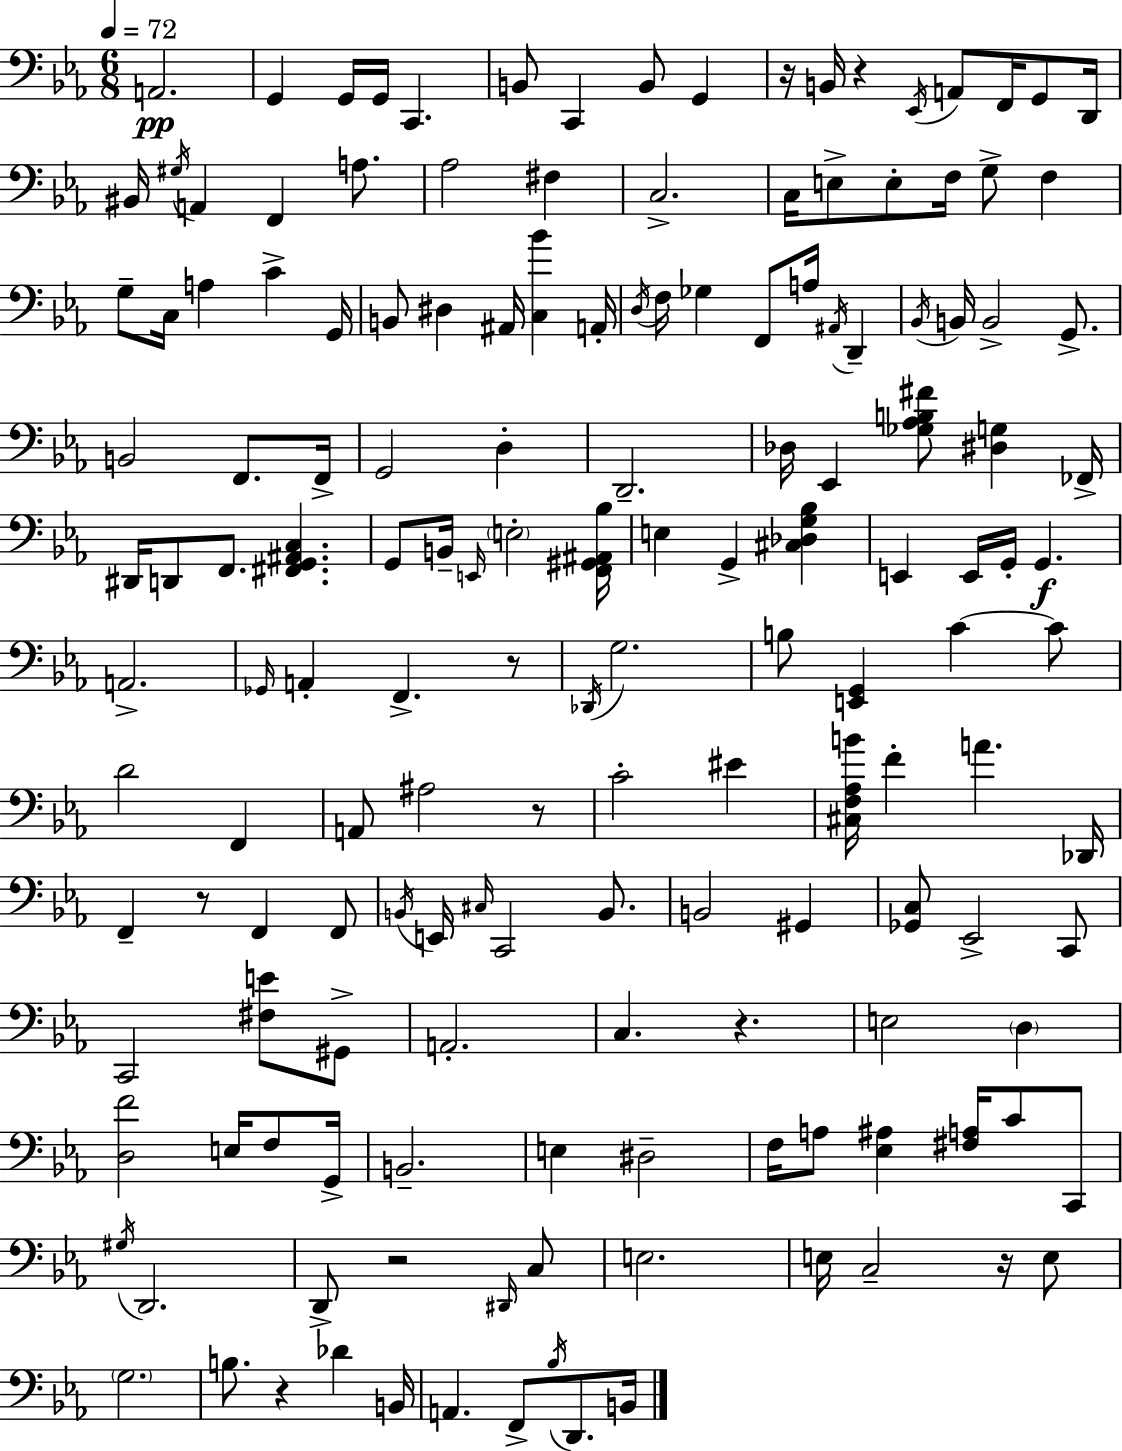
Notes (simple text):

A2/h. G2/q G2/s G2/s C2/q. B2/e C2/q B2/e G2/q R/s B2/s R/q {Eb2/s} A2/e F2/s G2/e D2/s B#2/s {G#3/s} A2/q F2/q A3/e. Ab3/h F#3/q C3/h. C3/s E3/e E3/e F3/s G3/e F3/q G3/e C3/s A3/q C4/q G2/s B2/e D#3/q A#2/s [C3,Bb4]/q A2/s {D3/s} F3/s Gb3/q F2/e A3/s {A#2/s} D2/q {Bb2/s} B2/s B2/h G2/e. B2/h F2/e. F2/s G2/h D3/q D2/h. Db3/s Eb2/q [Gb3,Ab3,B3,F#4]/e [D#3,G3]/q Fb2/s D#2/s D2/e F2/e. [F#2,G2,A#2,C3]/q. G2/e B2/s {E2/s} E3/h [F2,G#2,A#2,Bb3]/s E3/q G2/q [C#3,Db3,G3,Bb3]/q E2/q E2/s G2/s G2/q. A2/h. {Gb2/s} A2/q F2/q. R/e {Db2/s} G3/h. B3/e [E2,G2]/q C4/q C4/e D4/h F2/q A2/e A#3/h R/e C4/h E#4/q [C#3,F3,Ab3,B4]/s F4/q A4/q. Db2/s F2/q R/e F2/q F2/e {B2/s} E2/s {C#3/s} C2/h B2/e. B2/h G#2/q [Gb2,C3]/e Eb2/h C2/e C2/h [F#3,E4]/e G#2/e A2/h. C3/q. R/q. E3/h D3/q [D3,F4]/h E3/s F3/e G2/s B2/h. E3/q D#3/h F3/s A3/e [Eb3,A#3]/q [F#3,A3]/s C4/e C2/e {G#3/s} D2/h. D2/e R/h {D#2/s} C3/e E3/h. E3/s C3/h R/s E3/e G3/h. B3/e. R/q Db4/q B2/s A2/q. F2/e {Bb3/s} D2/e. B2/s